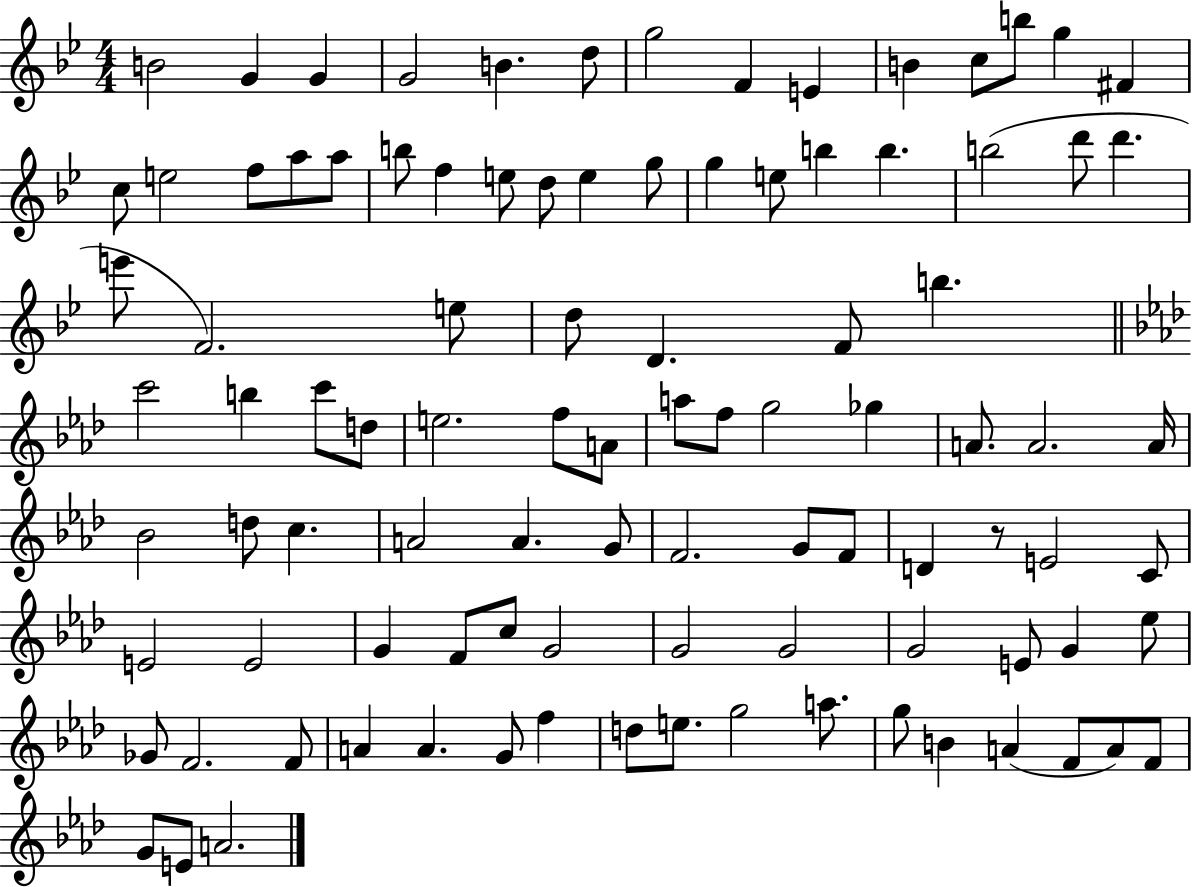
X:1
T:
M:4/4
L:1/8
K:Bb
=B4 G2 G2 | G4 =B3 d | g4 F2 =E2 | =B2 c =b g2 ^F2 |
c =e4 f a a | =b f2 =e d =e2 g | g2 =e =b2 =b3 | (=b4 d' d'3 |
=e' F6) =e | d D3 F =b3 ||
K:Ab
c'4 =b2 c' =d | =e6 f =A | =a f g4 _g2 | =A3/2 =A6 =A/2 |
B4 =d c3 | =A4 =A3 G | F6 G F | =D2 z =E4 C |
=E4 =E4 | G2 F c G4 | G4 G4 | G4 =E G2 _e |
_G F6 F | =A2 =A3 G f2 | =d =e3/2 g4 =a3/2 | g =B2 (=A2 F =A) F |
G =E =A6 |]